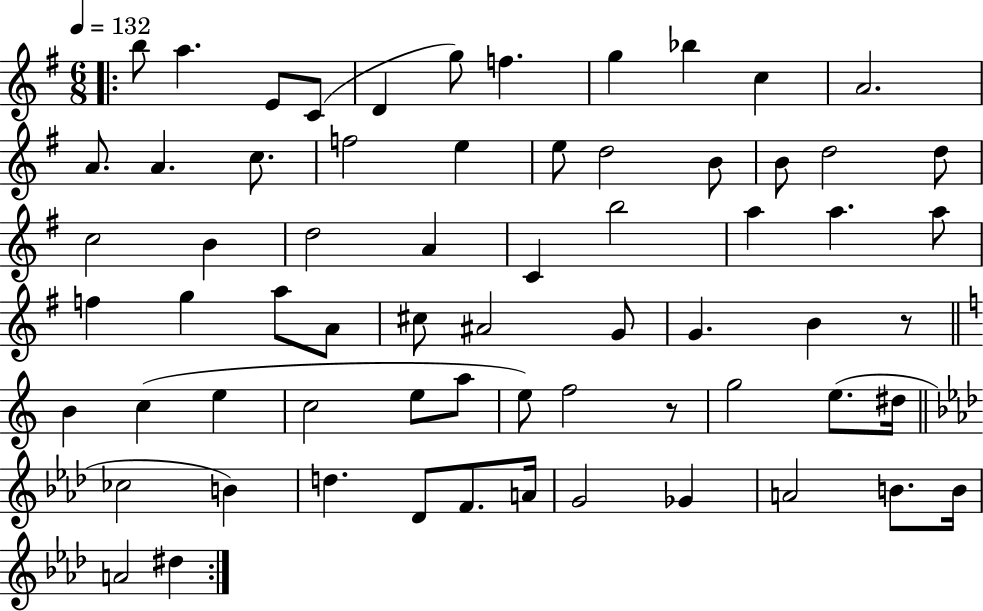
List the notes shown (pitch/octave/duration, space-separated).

B5/e A5/q. E4/e C4/e D4/q G5/e F5/q. G5/q Bb5/q C5/q A4/h. A4/e. A4/q. C5/e. F5/h E5/q E5/e D5/h B4/e B4/e D5/h D5/e C5/h B4/q D5/h A4/q C4/q B5/h A5/q A5/q. A5/e F5/q G5/q A5/e A4/e C#5/e A#4/h G4/e G4/q. B4/q R/e B4/q C5/q E5/q C5/h E5/e A5/e E5/e F5/h R/e G5/h E5/e. D#5/s Cb5/h B4/q D5/q. Db4/e F4/e. A4/s G4/h Gb4/q A4/h B4/e. B4/s A4/h D#5/q